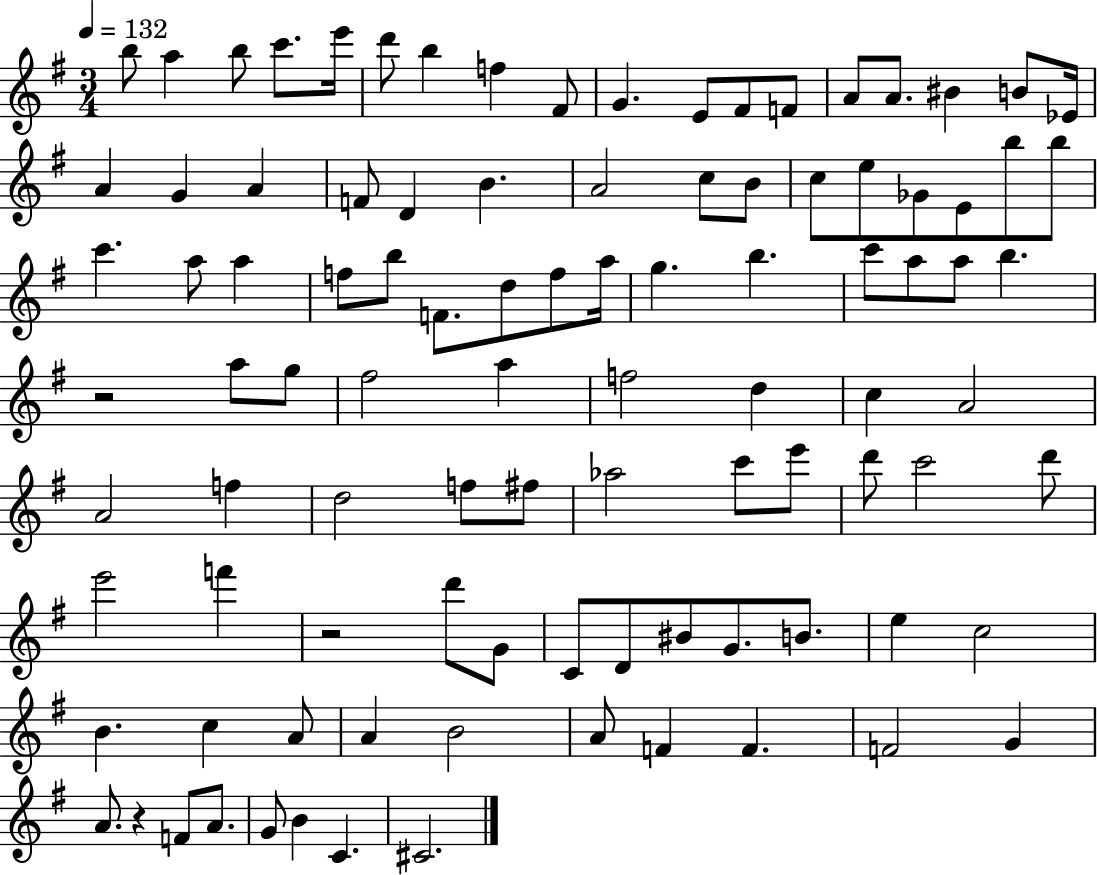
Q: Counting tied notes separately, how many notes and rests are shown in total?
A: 98